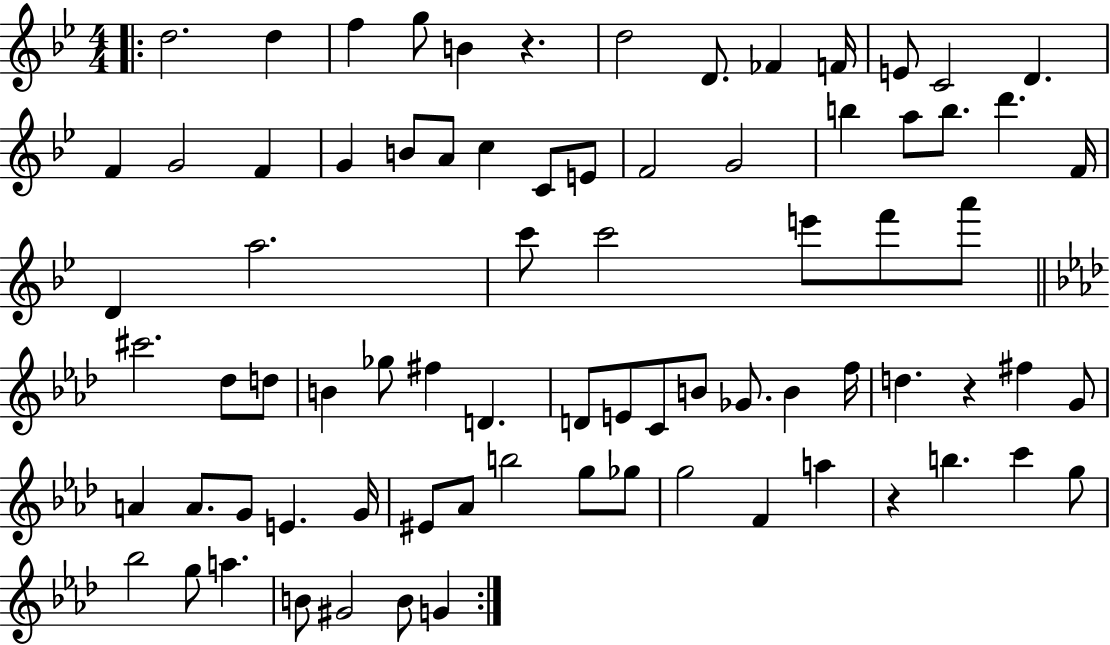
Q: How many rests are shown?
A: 3